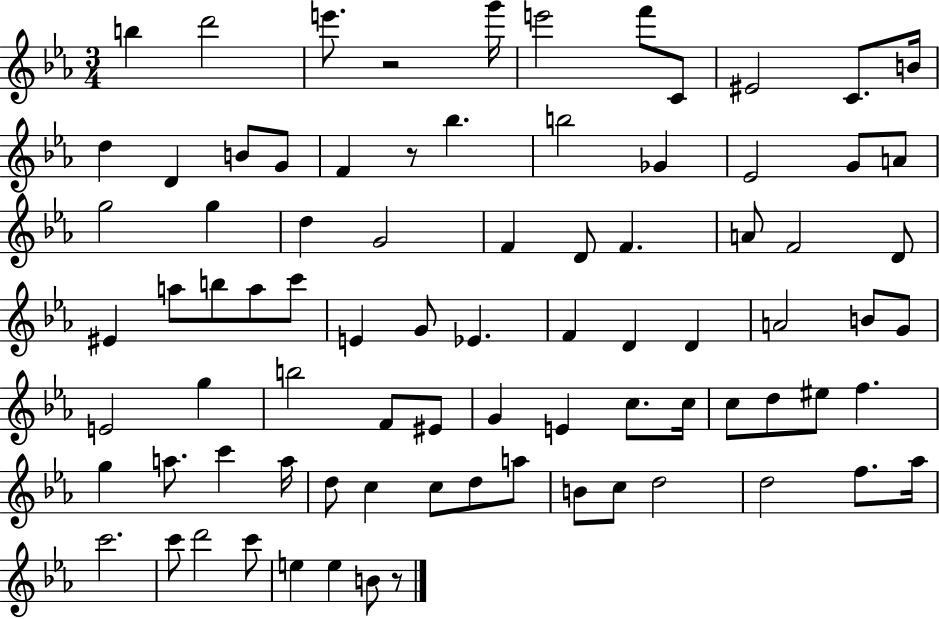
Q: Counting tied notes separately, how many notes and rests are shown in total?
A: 83